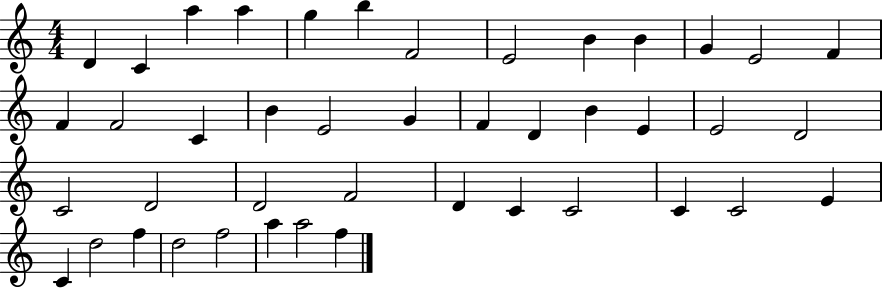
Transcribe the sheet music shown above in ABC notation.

X:1
T:
M:4/4
L:1/8
K:C
D2 C2 a2 a2 | g2 b2 F4 | E4 B2 B2 | G2 E4 F2 |
F2 F4 C2 | B2 E4 G2 | F2 D2 B2 E2 | E4 D4 |
C4 D4 | D4 F4 | D2 C2 C4 | C2 C4 E2 |
C2 d4 f2 | d4 f4 | a2 a4 f2 |]